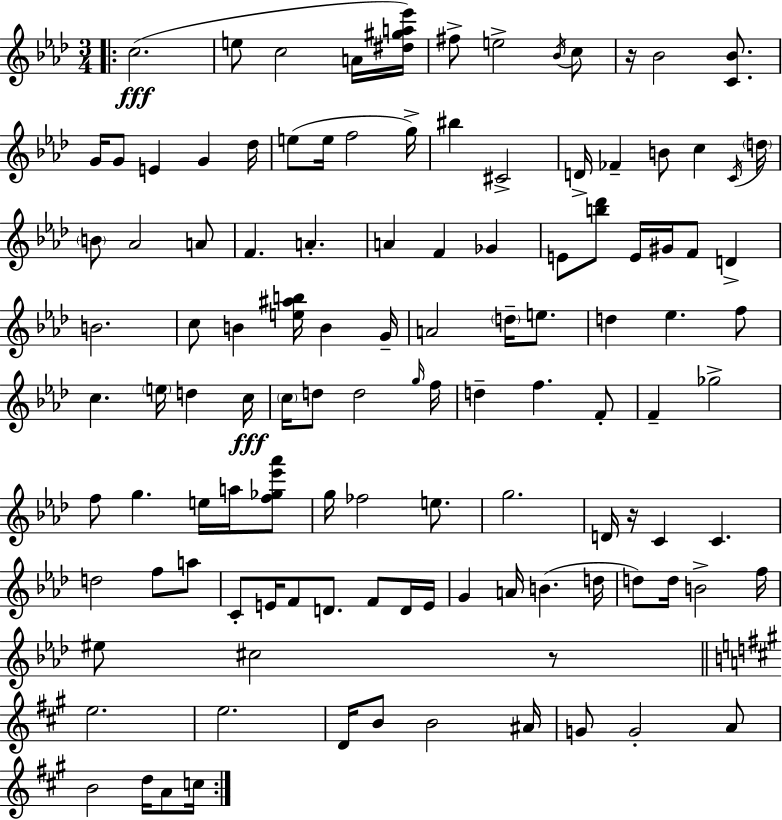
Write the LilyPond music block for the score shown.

{
  \clef treble
  \numericTimeSignature
  \time 3/4
  \key aes \major
  \repeat volta 2 { \bar ".|:" c''2.(\fff | e''8 c''2 a'16 <dis'' gis'' a'' ees'''>16) | fis''8-> e''2-> \acciaccatura { bes'16 } c''8 | r16 bes'2 <c' bes'>8. | \break g'16 g'8 e'4 g'4 des''16 | e''8( e''16 f''2 g''16->) | bis''4 cis'2-> | d'16-> fes'4-- b'8 c''4 \acciaccatura { c'16 } \parenthesize d''16 | \break \parenthesize b'8 aes'2 a'8 | f'4. a'4.-. | a'4 f'4 ges'4 | e'8 <b'' des'''>8 e'16 gis'16 f'8 d'4-> | \break b'2. | c''8 b'4 <e'' ais'' b''>16 b'4 g'16-- | a'2 \parenthesize d''16-- e''8. | d''4 ees''4. f''8 | \break c''4. \parenthesize e''16 d''4 c''16\fff | \parenthesize c''16 d''8 d''2 \grace { g''16 } f''16 | d''4-- f''4. f'8-. | f'4-- ges''2-> | \break f''8 g''4. e''16 a''16 <f'' ges'' ees''' aes'''>8 | g''16 fes''2 e''8. | g''2. | d'16 r16 c'4 c'4. | \break d''2 f''8 a''8 | c'8-. e'16 f'8 d'8. f'8 d'16 e'16 | g'4 a'16 b'4.( d''16 | d''8) d''16 b'2-> f''16 | \break eis''8 cis''2 r8 | \bar "||" \break \key a \major e''2. | e''2. | d'16 b'8 b'2 ais'16 | g'8 g'2-. a'8 | \break b'2 d''16 a'8 c''16 | }
}